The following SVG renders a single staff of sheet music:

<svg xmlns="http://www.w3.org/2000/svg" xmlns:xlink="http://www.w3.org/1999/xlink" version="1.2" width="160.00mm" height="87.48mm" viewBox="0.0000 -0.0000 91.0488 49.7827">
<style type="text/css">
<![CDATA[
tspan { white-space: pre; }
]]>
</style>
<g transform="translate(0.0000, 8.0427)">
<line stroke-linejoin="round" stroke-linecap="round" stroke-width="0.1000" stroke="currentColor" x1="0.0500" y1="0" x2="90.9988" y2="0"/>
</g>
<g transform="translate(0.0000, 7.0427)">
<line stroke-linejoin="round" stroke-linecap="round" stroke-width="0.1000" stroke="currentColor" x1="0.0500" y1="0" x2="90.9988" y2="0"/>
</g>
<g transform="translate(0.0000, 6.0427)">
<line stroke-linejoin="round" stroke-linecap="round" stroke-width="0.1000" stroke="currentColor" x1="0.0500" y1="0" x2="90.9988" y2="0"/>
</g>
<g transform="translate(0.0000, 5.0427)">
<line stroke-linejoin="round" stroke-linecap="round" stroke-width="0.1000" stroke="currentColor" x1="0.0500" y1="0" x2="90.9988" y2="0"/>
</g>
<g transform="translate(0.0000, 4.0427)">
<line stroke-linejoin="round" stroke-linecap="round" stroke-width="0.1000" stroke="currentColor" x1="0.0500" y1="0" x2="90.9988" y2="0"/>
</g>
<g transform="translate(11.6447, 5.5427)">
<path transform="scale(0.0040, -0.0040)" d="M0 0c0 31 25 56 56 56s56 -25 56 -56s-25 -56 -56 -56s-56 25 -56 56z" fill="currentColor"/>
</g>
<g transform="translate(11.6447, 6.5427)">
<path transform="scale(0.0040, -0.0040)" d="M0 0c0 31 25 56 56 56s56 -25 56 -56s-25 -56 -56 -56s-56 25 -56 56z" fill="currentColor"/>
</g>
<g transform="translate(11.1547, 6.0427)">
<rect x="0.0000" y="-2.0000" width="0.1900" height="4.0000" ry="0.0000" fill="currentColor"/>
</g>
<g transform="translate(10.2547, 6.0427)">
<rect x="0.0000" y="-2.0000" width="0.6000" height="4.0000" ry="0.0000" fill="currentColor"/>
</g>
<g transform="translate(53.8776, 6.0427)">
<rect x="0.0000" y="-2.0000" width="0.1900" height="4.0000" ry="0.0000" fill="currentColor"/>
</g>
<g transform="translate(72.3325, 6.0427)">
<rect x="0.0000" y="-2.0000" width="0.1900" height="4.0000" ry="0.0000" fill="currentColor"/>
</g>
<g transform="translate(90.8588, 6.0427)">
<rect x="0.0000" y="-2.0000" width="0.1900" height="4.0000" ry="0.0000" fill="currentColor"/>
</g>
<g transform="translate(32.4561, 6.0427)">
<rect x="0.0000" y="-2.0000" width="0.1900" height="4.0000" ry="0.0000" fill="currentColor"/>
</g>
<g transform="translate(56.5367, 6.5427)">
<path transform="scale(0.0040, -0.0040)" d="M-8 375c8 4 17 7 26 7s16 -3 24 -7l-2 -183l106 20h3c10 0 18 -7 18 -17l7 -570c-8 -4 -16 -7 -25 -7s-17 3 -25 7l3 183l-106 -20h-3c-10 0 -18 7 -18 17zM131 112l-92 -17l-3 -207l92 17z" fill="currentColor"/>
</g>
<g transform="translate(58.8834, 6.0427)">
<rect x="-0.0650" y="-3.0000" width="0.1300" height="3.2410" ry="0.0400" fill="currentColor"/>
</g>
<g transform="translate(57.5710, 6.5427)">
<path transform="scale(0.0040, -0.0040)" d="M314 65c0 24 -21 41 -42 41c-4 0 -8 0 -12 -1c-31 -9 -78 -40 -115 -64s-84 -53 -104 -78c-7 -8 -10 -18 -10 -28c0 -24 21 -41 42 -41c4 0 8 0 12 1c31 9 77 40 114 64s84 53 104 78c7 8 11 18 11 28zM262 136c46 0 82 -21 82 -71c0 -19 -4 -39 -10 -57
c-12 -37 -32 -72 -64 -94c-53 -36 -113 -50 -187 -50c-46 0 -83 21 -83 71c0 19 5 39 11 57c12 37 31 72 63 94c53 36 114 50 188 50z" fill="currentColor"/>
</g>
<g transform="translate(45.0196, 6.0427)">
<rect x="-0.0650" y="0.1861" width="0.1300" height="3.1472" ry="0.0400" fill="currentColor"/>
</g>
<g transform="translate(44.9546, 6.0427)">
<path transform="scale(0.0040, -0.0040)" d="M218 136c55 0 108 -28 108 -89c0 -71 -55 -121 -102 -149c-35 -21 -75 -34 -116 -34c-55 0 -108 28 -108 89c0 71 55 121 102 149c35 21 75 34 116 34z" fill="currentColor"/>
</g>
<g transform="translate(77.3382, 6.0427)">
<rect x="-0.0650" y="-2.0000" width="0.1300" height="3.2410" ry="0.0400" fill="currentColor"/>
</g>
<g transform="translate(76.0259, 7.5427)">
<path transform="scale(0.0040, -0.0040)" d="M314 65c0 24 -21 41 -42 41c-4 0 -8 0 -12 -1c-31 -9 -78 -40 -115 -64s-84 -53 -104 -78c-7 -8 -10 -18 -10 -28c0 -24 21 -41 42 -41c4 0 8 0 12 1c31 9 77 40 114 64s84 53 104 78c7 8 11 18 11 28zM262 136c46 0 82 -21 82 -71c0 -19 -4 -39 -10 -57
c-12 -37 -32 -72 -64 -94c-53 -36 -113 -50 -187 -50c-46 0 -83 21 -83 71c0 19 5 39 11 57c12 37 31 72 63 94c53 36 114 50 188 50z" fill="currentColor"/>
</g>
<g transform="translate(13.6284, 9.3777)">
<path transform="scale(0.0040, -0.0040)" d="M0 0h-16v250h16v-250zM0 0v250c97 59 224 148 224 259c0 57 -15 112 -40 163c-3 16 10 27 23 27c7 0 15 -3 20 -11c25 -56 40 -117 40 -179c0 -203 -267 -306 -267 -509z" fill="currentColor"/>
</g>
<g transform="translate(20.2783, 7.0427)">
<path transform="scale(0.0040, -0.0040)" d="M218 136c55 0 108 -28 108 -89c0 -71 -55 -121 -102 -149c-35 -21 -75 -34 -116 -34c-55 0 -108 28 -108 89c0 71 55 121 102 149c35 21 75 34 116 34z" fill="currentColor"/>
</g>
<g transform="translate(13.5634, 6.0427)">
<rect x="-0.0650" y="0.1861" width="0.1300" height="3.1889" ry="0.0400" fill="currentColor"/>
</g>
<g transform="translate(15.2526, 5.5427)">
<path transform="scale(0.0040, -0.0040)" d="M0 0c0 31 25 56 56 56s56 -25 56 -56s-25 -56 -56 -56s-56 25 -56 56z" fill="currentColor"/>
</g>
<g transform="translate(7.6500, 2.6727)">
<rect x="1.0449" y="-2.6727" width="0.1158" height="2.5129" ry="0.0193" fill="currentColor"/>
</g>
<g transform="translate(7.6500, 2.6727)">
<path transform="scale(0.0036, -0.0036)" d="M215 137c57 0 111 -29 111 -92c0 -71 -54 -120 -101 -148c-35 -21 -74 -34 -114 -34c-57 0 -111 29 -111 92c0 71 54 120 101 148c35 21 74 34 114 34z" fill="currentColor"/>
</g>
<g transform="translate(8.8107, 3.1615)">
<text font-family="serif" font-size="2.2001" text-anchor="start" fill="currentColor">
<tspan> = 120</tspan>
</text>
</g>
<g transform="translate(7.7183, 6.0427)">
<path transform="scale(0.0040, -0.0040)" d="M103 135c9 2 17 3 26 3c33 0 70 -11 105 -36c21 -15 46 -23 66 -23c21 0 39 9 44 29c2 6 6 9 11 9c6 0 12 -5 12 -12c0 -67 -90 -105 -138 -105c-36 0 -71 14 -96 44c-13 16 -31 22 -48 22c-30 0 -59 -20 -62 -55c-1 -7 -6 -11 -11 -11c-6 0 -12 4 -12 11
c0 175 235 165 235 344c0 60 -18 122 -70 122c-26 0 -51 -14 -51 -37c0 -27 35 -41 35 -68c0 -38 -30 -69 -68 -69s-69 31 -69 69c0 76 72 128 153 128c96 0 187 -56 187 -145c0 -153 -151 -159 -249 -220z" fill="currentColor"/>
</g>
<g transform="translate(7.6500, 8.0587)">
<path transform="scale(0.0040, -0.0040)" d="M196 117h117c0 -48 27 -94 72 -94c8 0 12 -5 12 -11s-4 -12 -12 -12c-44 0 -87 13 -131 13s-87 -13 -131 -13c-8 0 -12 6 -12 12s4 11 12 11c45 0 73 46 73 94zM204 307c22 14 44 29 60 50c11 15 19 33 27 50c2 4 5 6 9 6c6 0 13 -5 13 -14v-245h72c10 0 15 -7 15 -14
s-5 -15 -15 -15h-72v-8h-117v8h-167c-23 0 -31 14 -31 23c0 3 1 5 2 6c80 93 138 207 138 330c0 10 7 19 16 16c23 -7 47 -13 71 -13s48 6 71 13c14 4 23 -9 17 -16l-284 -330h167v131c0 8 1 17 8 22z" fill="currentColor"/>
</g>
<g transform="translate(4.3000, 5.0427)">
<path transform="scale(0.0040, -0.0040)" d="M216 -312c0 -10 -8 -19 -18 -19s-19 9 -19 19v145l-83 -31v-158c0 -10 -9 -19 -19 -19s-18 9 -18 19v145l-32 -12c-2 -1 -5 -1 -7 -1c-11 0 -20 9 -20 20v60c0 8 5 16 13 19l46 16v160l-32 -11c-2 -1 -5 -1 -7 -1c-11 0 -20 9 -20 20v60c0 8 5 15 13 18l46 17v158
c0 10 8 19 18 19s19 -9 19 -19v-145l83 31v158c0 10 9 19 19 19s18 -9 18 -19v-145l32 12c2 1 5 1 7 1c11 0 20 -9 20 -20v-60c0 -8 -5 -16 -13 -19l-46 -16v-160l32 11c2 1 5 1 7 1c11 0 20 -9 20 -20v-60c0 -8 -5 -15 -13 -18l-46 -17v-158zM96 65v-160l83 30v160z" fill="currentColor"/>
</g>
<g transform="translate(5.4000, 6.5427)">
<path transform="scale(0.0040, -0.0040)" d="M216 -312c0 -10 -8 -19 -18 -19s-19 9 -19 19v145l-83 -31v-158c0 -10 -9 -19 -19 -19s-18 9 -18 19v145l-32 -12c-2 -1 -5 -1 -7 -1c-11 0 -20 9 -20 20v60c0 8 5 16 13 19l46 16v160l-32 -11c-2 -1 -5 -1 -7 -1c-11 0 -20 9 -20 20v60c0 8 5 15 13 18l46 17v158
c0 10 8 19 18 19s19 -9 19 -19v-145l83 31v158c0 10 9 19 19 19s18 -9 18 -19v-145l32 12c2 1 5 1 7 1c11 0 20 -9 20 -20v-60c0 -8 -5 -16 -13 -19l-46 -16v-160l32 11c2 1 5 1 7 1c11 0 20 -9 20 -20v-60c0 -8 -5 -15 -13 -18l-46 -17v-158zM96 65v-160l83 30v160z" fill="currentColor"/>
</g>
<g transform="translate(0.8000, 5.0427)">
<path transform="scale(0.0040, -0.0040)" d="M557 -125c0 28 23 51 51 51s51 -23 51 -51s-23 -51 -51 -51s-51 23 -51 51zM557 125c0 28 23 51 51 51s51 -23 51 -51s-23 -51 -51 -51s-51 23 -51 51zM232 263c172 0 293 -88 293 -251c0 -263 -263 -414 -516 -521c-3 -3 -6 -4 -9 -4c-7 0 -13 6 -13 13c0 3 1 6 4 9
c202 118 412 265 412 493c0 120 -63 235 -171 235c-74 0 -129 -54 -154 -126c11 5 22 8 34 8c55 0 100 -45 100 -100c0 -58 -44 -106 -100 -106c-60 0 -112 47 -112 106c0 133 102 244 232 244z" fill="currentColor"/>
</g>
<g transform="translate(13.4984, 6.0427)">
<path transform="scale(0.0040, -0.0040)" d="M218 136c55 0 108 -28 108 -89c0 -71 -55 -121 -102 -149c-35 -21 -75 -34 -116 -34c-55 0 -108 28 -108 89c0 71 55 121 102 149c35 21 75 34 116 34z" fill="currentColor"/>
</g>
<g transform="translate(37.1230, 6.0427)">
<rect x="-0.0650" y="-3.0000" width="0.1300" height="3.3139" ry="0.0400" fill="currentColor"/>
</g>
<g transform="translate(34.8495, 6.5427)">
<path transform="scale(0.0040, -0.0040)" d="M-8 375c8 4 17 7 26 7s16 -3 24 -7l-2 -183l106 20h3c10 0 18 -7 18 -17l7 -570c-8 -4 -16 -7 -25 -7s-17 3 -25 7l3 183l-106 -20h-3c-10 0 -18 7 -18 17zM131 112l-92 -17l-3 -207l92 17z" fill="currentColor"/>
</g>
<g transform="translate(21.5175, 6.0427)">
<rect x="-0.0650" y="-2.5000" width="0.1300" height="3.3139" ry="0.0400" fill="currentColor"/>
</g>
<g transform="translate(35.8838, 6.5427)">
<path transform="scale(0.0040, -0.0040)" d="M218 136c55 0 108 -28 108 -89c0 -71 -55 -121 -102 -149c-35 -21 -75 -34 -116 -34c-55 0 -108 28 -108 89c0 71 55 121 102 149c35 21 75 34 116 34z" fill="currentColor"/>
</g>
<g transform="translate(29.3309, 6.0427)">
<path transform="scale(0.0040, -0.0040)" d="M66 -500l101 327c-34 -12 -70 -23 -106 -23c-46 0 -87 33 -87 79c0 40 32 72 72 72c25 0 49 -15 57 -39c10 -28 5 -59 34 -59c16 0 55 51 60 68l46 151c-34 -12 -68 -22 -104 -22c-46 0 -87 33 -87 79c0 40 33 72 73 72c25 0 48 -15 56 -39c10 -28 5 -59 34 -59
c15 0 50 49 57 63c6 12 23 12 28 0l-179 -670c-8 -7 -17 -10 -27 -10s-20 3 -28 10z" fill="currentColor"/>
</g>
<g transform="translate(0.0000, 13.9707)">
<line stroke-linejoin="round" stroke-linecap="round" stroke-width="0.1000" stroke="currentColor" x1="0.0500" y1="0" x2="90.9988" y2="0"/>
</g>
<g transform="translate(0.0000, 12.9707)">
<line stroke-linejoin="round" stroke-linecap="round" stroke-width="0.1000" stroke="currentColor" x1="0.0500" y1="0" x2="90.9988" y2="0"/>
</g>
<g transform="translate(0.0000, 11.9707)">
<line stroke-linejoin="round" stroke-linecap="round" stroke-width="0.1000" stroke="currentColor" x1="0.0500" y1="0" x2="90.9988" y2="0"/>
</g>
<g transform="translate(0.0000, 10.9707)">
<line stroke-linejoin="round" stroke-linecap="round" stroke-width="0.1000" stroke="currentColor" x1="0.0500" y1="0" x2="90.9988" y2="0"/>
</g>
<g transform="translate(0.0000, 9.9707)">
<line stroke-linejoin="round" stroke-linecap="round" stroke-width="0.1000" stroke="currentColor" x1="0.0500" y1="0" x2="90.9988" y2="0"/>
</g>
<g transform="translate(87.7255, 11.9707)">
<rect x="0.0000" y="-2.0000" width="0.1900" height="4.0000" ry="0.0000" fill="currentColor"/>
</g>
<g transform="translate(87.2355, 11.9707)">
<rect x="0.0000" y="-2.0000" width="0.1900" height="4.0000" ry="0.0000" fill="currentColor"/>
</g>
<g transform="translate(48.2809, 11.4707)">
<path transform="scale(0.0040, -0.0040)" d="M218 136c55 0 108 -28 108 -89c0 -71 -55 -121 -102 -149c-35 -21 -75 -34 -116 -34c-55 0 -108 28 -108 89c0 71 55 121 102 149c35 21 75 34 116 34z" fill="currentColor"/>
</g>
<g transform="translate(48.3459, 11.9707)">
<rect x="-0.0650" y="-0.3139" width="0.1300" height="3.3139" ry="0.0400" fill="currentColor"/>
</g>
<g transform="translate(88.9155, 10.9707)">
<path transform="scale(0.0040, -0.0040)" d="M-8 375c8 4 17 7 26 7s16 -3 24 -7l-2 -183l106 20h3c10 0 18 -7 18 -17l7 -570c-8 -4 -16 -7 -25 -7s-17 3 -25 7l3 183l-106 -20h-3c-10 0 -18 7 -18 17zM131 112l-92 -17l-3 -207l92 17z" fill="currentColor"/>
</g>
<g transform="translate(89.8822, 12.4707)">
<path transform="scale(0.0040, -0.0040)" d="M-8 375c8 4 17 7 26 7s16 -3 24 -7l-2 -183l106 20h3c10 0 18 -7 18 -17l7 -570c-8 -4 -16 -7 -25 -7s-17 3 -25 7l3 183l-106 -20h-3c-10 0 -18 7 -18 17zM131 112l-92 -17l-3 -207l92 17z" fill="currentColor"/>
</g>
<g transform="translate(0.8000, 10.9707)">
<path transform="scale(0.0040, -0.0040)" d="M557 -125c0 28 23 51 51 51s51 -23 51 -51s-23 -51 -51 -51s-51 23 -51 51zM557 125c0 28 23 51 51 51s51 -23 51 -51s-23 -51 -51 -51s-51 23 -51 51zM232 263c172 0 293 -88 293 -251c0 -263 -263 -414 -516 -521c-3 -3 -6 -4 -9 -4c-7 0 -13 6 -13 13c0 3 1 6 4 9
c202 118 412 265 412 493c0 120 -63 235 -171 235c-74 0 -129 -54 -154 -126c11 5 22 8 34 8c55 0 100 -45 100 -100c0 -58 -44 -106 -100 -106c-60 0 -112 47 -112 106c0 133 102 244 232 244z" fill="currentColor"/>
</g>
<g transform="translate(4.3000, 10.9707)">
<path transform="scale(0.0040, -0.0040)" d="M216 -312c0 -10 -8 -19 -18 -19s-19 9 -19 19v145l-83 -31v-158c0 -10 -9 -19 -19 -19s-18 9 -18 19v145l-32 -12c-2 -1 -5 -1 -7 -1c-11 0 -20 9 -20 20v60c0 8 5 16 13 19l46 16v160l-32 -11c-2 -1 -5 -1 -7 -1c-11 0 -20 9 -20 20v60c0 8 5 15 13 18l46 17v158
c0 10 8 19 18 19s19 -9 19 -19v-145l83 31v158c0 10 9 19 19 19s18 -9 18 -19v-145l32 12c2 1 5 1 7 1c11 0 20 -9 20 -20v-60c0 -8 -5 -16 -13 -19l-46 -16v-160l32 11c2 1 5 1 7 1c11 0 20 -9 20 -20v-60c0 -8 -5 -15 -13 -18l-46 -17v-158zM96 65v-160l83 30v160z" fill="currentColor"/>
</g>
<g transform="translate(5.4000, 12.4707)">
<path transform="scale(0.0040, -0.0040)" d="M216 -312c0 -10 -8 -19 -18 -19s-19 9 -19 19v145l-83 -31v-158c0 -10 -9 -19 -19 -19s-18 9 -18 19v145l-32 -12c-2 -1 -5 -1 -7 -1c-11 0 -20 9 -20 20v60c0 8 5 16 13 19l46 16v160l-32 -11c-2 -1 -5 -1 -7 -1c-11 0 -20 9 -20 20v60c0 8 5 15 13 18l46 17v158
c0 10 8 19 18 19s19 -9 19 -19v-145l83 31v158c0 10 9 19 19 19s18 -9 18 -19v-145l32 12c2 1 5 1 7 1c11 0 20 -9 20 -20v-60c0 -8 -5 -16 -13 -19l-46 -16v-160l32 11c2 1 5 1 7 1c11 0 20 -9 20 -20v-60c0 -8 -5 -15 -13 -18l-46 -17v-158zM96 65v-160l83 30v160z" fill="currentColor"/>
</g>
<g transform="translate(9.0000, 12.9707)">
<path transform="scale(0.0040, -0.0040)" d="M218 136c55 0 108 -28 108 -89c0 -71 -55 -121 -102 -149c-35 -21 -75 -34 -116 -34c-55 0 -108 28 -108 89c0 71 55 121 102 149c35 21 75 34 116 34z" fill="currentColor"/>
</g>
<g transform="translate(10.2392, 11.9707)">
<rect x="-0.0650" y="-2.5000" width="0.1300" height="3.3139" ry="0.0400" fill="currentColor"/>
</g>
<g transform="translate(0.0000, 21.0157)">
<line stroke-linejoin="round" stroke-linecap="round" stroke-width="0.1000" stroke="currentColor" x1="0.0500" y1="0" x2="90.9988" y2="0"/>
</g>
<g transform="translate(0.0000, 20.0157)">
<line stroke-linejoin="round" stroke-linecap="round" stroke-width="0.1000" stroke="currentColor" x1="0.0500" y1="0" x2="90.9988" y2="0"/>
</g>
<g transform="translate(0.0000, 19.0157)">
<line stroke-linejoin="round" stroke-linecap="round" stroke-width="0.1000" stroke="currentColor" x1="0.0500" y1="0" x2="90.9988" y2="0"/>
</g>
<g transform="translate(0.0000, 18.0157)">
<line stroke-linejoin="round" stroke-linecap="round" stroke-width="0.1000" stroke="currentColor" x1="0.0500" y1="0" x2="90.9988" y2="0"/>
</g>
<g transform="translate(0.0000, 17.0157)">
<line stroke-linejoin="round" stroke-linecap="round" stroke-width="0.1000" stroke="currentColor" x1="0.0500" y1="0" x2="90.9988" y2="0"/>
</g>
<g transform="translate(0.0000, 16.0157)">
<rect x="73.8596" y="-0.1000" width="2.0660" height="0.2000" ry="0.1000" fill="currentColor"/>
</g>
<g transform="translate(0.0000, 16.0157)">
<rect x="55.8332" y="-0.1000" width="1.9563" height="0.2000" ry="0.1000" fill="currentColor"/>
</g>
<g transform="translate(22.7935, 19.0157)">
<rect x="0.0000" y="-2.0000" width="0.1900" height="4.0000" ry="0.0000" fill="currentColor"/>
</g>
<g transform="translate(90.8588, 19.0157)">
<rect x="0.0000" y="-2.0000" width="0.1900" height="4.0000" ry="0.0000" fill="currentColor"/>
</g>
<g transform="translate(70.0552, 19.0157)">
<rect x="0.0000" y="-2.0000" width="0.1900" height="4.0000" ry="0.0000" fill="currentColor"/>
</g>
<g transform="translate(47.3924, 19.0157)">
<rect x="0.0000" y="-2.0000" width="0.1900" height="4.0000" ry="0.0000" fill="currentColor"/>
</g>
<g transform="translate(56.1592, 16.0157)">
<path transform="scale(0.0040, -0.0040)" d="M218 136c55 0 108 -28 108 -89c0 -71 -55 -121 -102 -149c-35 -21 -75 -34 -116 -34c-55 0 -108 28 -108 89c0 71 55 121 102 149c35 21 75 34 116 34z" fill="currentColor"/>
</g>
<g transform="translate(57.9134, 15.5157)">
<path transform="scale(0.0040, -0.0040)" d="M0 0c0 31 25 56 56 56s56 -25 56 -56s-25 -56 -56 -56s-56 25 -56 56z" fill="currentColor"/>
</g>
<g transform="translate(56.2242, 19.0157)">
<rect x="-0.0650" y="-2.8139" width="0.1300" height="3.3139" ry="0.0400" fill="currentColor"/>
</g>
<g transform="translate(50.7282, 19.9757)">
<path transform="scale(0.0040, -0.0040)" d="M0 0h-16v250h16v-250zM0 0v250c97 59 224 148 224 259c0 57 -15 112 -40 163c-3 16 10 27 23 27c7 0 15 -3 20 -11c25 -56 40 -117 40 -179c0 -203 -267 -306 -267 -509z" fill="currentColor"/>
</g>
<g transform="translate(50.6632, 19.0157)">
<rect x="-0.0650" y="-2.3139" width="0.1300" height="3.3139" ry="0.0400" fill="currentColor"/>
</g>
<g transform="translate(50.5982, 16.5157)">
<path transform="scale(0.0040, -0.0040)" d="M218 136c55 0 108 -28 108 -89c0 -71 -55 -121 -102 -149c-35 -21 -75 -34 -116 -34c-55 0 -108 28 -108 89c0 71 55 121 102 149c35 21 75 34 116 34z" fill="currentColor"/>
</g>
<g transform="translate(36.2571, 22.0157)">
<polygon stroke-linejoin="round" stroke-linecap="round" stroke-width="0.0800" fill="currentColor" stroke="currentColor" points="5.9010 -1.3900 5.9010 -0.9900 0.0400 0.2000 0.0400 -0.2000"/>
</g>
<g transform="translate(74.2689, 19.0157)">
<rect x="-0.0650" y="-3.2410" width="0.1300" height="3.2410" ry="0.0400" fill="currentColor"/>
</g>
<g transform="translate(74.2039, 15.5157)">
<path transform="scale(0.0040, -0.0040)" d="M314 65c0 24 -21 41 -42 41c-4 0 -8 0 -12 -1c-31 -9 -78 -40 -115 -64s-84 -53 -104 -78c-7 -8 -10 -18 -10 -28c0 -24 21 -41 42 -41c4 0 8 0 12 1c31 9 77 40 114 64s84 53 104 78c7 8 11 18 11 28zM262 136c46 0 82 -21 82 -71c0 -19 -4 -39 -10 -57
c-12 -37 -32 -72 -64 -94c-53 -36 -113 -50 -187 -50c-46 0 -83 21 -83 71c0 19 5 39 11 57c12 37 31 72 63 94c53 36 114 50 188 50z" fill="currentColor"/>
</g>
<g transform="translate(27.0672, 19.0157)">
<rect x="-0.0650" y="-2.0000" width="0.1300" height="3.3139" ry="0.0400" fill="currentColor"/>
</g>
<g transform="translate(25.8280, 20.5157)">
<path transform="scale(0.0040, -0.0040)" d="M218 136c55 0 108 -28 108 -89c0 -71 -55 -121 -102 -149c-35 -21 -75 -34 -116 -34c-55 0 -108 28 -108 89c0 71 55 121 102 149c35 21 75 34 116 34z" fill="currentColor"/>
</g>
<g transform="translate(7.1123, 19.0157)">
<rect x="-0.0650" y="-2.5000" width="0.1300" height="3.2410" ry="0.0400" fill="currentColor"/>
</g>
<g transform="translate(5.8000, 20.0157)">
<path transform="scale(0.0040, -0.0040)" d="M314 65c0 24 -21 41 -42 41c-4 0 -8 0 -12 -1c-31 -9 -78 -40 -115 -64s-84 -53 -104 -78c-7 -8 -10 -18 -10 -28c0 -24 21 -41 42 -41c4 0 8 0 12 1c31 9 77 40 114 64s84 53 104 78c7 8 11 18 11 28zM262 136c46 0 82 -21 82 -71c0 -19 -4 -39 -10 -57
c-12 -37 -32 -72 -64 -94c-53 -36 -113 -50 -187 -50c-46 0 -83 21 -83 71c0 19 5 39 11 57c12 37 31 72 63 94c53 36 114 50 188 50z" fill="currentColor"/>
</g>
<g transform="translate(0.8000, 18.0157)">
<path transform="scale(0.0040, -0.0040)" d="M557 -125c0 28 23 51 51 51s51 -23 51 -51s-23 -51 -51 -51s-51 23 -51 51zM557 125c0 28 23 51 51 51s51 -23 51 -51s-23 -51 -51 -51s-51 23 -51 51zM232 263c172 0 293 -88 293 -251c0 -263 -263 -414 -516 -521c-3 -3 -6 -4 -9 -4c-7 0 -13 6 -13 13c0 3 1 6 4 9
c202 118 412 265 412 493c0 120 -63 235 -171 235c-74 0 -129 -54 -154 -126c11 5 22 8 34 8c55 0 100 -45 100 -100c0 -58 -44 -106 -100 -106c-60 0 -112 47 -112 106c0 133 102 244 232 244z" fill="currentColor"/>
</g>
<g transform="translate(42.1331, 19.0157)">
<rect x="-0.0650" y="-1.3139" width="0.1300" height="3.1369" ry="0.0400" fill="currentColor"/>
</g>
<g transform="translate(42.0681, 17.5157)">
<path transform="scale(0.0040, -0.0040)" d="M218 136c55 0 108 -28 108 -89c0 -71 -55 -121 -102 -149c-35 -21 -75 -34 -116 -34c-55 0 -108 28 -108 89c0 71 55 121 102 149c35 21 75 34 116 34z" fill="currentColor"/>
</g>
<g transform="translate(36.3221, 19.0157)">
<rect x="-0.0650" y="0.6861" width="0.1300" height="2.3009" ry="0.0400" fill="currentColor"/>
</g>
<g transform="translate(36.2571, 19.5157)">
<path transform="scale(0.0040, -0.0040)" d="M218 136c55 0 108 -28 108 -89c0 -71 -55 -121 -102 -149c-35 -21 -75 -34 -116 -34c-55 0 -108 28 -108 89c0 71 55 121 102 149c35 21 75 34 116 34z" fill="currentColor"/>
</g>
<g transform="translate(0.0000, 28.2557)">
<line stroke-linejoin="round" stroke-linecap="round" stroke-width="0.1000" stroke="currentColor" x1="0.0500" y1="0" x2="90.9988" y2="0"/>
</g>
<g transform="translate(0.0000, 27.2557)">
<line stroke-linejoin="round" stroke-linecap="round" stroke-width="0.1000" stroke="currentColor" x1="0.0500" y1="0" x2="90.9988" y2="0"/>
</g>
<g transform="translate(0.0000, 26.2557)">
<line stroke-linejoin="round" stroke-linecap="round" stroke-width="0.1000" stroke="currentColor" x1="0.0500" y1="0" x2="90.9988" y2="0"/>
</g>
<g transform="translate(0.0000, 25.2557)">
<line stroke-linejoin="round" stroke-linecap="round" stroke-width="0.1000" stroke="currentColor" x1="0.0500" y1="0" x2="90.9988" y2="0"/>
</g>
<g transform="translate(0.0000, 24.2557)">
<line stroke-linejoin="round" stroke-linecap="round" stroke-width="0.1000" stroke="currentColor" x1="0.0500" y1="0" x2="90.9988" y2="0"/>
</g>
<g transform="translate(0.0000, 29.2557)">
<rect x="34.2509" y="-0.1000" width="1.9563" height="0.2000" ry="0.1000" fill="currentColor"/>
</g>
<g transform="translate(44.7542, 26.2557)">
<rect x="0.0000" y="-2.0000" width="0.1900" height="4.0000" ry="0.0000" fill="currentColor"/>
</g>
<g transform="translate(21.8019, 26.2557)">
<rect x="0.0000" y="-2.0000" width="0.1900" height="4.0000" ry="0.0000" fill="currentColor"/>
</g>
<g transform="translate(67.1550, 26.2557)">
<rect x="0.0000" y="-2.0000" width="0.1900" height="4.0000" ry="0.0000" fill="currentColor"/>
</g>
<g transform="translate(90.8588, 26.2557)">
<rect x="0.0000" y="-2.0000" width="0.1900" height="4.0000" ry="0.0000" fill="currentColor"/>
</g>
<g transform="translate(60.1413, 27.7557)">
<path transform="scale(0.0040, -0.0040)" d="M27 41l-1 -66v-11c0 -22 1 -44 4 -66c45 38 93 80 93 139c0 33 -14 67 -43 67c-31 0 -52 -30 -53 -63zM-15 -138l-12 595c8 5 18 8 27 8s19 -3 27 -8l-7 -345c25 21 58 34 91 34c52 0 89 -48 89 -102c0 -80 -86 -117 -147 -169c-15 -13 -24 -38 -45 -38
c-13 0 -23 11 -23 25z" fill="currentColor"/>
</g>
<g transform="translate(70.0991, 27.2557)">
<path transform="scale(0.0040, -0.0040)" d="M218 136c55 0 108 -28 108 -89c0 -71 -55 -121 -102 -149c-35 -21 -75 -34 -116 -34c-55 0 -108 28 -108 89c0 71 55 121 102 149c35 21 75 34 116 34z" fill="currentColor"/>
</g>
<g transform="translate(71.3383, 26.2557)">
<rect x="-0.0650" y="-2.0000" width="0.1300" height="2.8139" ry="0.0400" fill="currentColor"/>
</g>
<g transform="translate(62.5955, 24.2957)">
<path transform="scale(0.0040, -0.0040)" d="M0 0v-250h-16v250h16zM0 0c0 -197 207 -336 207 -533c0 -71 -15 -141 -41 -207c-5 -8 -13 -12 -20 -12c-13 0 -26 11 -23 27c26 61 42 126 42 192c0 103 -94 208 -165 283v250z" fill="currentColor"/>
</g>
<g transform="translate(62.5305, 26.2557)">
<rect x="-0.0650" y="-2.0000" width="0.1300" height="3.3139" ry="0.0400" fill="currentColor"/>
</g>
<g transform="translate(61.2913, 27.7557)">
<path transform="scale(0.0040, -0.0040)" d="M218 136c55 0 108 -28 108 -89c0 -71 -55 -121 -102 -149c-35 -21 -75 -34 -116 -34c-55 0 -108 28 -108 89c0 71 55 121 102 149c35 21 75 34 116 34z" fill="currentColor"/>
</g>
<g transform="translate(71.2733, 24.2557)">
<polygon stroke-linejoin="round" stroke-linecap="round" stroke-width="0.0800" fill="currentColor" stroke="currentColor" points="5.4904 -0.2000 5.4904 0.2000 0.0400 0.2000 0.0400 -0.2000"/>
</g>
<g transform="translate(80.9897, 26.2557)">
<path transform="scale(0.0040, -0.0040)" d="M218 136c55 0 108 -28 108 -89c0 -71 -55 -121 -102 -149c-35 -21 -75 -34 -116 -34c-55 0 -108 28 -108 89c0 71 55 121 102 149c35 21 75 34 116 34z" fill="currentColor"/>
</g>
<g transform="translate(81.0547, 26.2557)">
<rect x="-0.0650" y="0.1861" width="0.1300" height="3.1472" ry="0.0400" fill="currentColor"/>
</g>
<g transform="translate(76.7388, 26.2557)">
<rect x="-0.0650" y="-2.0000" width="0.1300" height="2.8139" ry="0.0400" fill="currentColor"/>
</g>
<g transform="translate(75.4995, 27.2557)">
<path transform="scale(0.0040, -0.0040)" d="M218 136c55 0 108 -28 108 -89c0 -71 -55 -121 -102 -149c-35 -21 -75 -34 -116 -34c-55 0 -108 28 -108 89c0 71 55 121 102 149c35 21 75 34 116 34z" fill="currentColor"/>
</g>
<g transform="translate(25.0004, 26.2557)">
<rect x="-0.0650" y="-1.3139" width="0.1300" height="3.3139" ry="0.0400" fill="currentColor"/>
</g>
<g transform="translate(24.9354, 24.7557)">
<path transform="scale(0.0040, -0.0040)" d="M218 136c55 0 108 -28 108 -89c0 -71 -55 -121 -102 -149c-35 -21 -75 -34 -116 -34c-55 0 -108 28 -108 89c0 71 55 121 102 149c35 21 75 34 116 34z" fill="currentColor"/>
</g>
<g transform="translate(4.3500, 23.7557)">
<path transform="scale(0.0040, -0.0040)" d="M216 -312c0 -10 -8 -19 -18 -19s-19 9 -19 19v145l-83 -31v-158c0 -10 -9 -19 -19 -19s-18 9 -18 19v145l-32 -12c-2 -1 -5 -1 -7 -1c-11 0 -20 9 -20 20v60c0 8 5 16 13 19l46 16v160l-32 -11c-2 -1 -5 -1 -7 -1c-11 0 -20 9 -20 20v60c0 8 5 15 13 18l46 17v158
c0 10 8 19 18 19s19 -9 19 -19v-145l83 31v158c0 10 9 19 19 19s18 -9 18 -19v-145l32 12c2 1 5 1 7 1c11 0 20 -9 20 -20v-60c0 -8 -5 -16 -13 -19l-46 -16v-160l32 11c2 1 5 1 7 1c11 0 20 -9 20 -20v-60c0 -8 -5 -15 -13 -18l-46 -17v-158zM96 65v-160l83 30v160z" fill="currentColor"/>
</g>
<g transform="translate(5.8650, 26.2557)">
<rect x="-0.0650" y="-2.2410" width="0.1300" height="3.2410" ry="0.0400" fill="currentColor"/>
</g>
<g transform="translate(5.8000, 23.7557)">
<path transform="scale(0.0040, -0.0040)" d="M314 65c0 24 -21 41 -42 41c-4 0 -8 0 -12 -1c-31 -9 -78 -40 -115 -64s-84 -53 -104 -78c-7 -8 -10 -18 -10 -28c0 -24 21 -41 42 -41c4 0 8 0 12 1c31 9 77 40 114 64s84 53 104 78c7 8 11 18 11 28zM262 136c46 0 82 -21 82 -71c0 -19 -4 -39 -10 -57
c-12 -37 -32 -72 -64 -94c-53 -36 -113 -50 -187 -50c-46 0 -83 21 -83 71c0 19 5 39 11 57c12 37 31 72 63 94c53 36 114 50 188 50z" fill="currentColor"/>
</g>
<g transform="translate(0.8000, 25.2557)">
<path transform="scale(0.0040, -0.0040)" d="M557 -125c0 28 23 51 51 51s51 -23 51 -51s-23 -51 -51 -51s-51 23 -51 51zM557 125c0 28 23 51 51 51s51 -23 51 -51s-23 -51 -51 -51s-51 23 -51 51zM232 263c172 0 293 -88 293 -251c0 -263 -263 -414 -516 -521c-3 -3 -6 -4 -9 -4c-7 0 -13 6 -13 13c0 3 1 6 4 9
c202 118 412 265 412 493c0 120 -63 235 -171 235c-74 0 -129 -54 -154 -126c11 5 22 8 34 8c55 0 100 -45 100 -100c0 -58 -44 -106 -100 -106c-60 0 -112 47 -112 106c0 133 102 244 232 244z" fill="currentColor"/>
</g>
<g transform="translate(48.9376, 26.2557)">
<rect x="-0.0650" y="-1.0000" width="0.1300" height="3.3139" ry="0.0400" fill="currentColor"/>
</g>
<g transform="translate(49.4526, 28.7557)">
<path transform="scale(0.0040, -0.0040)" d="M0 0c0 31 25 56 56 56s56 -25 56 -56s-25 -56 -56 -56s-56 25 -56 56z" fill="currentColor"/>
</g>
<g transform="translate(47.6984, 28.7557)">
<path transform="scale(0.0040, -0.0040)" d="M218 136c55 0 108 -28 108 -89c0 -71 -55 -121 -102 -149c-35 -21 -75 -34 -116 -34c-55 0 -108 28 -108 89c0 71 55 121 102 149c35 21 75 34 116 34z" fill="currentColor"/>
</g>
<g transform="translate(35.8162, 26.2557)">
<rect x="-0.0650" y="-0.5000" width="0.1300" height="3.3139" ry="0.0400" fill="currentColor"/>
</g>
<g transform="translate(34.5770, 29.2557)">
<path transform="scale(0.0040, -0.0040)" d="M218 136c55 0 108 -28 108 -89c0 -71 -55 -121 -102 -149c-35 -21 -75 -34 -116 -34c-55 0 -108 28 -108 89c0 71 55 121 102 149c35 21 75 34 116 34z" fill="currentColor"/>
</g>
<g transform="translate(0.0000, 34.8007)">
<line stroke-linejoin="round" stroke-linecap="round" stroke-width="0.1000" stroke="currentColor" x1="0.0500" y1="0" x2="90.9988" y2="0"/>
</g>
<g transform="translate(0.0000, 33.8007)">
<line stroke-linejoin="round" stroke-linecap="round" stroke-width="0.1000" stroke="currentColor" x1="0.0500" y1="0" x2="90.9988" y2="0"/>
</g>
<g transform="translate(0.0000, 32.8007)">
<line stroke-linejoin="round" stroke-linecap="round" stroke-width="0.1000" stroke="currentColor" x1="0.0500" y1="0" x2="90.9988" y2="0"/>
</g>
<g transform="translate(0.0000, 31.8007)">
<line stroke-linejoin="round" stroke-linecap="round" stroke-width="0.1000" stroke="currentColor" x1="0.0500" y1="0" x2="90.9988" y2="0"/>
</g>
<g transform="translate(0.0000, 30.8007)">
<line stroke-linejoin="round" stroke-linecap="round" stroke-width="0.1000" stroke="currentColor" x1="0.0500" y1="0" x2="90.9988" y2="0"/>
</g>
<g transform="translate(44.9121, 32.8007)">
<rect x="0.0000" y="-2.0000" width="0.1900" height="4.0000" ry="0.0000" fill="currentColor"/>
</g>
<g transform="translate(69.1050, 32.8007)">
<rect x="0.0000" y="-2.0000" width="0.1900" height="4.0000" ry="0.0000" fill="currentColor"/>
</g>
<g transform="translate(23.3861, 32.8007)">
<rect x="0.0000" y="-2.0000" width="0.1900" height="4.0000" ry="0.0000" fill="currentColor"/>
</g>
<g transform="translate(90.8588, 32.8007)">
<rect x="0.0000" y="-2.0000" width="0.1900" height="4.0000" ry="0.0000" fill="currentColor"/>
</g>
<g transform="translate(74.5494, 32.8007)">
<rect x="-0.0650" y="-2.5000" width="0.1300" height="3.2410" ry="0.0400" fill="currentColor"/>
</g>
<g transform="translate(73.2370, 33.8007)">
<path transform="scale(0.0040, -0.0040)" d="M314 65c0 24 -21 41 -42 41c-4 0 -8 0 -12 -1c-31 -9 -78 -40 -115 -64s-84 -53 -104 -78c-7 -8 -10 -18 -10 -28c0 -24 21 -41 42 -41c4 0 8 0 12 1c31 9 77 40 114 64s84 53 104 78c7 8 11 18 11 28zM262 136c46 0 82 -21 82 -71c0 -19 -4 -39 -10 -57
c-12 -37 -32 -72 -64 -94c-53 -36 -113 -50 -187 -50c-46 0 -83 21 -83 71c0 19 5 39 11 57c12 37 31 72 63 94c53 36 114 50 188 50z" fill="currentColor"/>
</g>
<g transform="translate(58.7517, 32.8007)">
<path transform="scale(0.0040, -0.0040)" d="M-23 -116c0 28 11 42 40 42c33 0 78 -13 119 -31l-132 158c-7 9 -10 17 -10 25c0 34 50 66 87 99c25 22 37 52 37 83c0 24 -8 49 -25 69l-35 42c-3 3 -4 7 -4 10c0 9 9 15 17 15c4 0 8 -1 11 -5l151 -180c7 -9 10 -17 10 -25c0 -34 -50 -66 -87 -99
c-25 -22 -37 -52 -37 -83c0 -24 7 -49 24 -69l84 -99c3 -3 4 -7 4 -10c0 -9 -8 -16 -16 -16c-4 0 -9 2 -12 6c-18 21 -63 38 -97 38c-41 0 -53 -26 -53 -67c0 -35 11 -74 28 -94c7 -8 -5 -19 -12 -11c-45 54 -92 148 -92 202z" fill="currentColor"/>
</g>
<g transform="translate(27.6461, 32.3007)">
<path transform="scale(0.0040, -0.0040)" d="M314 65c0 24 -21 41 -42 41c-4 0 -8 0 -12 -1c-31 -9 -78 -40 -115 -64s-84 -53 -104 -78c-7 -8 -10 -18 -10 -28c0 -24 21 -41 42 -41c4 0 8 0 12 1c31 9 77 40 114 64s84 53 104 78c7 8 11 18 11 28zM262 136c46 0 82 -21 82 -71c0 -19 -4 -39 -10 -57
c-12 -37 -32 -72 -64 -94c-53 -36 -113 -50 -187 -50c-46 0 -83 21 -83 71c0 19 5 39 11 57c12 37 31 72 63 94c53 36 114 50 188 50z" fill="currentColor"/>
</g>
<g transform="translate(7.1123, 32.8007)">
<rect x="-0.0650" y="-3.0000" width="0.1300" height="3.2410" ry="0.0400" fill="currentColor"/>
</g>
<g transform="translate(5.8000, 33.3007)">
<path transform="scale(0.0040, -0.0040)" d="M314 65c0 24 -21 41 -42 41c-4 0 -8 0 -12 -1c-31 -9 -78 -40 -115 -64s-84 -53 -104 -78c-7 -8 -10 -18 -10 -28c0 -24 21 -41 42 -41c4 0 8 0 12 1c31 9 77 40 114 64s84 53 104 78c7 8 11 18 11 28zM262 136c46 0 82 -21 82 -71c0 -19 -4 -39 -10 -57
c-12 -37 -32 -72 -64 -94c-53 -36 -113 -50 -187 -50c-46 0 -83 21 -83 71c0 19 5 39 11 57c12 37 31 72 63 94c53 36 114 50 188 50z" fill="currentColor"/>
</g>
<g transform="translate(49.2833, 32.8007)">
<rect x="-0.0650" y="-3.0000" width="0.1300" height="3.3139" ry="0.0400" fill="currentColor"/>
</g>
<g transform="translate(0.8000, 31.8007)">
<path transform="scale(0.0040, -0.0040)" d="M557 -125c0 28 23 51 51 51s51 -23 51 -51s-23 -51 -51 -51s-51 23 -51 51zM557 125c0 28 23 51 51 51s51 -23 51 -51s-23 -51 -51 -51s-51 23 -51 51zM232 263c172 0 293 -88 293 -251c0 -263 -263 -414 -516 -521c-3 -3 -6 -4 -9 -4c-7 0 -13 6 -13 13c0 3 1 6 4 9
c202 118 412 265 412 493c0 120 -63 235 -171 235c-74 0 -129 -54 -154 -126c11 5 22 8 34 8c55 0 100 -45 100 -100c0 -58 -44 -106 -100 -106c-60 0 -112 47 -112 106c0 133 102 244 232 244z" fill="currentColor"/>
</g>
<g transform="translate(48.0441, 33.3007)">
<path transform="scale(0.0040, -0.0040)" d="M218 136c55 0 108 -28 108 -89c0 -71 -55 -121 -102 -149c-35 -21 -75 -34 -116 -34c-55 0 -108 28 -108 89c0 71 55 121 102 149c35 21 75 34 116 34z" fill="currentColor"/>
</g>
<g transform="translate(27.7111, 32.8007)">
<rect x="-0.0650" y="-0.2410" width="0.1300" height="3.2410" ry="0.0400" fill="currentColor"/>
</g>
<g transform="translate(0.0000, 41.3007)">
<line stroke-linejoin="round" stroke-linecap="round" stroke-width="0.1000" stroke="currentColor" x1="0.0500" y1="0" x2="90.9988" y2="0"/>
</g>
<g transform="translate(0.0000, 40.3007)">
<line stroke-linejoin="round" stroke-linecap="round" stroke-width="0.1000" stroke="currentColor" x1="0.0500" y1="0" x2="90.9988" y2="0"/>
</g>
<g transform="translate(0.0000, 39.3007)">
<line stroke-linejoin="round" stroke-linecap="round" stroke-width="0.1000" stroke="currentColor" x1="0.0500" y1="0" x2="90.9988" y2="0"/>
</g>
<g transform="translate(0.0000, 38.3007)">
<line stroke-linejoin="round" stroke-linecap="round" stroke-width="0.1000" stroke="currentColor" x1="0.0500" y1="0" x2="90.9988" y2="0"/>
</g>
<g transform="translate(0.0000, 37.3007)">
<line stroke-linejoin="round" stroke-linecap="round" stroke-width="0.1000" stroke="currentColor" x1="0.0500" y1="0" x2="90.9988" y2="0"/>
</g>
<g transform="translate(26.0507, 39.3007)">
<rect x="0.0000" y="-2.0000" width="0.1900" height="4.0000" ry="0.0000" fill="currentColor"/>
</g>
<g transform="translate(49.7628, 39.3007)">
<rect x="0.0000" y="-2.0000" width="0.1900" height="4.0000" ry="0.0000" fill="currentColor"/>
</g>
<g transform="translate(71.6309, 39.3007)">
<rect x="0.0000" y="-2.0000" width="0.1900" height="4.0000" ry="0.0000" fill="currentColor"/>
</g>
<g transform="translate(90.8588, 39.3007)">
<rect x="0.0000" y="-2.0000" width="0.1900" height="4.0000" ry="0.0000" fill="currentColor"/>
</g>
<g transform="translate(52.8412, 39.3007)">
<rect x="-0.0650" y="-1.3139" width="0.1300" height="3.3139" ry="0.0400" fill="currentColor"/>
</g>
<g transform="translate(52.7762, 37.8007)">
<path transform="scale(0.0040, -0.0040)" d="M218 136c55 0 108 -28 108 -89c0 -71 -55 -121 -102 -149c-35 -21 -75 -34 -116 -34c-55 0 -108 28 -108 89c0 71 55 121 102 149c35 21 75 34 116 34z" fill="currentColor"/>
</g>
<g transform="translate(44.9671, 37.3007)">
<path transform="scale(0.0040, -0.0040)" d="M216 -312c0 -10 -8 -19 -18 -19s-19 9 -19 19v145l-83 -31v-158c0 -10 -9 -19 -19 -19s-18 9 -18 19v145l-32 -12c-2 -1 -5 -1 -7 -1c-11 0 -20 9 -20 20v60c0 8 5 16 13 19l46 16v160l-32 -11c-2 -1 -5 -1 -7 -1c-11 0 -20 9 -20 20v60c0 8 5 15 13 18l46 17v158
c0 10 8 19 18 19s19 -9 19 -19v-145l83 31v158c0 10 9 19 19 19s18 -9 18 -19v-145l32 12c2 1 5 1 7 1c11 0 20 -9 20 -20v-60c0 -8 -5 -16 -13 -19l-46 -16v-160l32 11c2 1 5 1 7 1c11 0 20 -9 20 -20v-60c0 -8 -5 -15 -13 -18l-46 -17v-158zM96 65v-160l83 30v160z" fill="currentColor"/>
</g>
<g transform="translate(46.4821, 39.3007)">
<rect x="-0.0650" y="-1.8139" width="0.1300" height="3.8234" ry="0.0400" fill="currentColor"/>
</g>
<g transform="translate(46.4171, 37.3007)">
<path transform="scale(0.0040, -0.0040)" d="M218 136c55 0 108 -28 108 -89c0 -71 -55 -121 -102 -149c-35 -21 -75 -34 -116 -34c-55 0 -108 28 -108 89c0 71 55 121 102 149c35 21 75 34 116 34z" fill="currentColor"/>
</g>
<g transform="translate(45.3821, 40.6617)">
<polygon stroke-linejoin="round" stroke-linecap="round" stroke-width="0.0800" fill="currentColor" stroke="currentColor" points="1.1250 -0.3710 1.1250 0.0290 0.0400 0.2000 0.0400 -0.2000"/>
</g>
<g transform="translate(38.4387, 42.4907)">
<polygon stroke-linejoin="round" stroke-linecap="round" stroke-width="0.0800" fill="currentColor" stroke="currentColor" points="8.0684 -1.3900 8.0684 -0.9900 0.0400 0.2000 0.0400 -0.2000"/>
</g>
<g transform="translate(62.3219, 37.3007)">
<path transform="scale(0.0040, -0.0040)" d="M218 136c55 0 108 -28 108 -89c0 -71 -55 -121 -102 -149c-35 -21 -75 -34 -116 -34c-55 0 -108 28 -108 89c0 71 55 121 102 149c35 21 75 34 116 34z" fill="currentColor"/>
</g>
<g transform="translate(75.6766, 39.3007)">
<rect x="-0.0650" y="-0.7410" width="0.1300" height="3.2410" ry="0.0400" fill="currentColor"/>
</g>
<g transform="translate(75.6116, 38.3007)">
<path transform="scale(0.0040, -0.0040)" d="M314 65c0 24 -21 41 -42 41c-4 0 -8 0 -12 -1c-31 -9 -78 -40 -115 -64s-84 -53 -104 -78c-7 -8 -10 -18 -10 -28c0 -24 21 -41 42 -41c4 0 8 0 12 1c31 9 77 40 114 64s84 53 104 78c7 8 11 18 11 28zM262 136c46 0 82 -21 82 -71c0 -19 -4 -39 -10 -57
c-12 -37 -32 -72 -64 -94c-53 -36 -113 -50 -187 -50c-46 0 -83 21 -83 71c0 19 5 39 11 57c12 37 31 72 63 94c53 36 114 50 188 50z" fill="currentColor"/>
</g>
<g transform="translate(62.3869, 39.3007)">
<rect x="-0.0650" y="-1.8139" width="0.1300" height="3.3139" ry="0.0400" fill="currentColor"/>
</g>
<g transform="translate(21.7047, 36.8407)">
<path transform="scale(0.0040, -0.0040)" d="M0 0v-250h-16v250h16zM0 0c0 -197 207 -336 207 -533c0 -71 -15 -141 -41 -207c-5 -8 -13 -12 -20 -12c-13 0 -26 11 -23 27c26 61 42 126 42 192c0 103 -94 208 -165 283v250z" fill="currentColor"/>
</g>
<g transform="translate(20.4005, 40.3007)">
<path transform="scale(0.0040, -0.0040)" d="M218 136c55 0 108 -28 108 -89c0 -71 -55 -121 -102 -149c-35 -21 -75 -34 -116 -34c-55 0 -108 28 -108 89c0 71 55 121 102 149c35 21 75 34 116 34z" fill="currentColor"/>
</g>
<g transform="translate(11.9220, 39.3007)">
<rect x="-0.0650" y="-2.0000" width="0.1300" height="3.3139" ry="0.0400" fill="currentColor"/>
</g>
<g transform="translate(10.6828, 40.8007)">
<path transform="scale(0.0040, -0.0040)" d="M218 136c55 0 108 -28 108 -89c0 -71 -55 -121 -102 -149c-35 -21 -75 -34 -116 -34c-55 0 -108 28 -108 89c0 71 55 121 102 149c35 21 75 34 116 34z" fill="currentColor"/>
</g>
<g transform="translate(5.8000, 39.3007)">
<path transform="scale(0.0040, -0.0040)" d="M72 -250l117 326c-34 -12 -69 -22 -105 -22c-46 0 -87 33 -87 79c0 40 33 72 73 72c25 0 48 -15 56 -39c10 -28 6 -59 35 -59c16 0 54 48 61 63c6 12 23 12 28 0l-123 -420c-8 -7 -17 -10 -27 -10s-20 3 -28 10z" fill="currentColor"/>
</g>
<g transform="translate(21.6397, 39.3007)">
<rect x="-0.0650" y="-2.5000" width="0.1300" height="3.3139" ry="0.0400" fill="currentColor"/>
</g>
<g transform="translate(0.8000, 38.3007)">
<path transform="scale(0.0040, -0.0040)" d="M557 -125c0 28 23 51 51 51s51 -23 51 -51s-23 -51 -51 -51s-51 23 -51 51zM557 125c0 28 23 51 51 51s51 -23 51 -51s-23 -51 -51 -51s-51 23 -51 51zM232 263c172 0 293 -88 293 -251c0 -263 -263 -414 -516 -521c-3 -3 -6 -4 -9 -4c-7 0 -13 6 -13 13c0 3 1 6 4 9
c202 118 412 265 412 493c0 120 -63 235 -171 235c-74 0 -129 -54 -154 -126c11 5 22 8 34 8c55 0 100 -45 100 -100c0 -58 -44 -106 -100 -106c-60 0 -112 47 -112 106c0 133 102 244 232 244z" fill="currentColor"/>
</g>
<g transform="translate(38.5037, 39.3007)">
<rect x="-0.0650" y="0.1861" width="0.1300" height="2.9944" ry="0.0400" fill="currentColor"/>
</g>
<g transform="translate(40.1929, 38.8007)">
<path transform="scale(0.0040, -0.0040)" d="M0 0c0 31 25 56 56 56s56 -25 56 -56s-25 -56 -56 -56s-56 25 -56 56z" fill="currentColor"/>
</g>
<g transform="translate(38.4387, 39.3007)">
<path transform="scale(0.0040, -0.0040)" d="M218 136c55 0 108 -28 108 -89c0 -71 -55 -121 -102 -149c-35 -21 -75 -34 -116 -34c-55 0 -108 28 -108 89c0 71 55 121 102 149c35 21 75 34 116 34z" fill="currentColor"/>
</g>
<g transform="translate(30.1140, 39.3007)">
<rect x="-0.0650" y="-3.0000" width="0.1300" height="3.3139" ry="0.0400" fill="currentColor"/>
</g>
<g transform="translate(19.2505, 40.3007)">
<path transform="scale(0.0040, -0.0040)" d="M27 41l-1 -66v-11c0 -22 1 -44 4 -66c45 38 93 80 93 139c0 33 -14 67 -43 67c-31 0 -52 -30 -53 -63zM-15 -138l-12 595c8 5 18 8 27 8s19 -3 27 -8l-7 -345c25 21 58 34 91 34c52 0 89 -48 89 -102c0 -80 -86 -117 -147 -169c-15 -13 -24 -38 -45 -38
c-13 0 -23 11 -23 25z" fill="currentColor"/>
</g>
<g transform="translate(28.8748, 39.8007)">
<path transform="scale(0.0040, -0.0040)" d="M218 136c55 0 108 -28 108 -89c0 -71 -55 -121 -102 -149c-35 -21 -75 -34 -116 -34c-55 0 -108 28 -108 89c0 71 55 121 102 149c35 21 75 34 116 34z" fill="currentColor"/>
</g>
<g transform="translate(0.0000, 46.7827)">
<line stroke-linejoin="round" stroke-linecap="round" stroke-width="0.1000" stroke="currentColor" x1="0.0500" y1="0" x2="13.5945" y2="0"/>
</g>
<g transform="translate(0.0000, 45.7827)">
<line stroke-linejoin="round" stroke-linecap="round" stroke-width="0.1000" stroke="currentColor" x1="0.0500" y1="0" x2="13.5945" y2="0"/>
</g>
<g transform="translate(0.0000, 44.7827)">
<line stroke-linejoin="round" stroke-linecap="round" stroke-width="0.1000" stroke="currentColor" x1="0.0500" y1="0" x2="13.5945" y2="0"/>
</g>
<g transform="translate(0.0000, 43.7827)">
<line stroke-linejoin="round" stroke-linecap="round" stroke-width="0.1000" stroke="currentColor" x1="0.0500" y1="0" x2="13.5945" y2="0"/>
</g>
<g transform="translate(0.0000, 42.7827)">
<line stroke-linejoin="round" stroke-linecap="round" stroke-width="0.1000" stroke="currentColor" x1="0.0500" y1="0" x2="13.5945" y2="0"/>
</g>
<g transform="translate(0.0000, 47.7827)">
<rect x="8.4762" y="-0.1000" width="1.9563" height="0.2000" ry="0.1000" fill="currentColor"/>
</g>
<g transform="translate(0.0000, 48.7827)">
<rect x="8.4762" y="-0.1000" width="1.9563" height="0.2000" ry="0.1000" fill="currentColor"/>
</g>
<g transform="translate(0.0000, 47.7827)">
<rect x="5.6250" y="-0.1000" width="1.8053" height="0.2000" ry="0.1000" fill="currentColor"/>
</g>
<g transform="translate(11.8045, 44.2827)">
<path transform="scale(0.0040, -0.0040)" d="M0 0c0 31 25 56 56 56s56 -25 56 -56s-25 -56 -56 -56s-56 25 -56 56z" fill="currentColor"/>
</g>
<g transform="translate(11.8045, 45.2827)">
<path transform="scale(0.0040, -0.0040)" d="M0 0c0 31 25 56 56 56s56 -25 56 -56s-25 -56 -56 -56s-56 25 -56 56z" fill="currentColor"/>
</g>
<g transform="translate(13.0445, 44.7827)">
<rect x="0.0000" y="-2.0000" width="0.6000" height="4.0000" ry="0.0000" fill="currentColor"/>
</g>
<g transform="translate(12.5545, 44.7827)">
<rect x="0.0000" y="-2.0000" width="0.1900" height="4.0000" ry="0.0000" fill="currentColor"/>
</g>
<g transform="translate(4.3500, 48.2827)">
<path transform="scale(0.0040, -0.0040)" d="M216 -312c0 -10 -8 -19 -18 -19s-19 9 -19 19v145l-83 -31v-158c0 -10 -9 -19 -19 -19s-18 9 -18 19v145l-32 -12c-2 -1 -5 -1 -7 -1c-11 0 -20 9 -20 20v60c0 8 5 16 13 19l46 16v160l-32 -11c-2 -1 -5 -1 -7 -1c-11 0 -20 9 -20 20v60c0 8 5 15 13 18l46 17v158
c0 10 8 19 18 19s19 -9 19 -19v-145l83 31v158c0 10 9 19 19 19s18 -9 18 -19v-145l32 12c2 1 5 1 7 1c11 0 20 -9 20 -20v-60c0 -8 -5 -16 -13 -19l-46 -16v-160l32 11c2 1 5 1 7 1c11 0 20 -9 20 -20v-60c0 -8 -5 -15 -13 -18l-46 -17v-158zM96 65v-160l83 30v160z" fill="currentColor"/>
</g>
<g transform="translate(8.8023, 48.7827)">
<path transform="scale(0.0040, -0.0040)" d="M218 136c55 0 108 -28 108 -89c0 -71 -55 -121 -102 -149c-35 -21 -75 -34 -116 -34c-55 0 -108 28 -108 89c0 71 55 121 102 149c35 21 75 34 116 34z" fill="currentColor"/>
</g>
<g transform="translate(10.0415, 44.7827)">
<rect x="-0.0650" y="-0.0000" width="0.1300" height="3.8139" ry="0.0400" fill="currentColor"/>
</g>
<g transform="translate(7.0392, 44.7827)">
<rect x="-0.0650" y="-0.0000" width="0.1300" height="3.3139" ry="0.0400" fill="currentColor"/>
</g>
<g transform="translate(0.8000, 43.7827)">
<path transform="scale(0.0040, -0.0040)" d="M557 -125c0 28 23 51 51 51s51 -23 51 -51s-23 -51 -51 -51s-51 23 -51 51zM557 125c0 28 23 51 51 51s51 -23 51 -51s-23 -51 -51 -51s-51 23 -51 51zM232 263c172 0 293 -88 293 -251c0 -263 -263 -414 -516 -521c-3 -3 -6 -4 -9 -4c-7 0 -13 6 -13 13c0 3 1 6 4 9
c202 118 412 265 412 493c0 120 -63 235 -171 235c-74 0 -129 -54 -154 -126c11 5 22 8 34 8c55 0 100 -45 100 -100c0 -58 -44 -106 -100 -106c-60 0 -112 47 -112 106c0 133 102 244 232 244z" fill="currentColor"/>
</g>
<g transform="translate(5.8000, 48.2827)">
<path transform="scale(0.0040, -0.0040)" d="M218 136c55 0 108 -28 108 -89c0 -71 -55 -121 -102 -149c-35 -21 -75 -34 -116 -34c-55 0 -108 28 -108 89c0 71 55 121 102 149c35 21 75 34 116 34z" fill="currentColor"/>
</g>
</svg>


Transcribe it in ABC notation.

X:1
T:
M:2/4
L:1/8
Q:1/4=120
K:D clef=bass
|: D,3/2 B,,2 z/2 | =C,2 D,2 | =C,4 | A,,4 |
B,,2 E,2 ||
K:C clef=bass
B,,4 | A,,2 C, G, | B, C3 | D4 |
^B,4 | G,2 E,,2 | F,,3 _A,, | B,, B,, D,2 |
C,4 | E,4 | C,2 z2 | B,,4 |
z A,,2 _B,, | C,2 D,3/2 ^A,/2 | G,2 A,2 | F,4 |
^D,,2 C,,2 :|